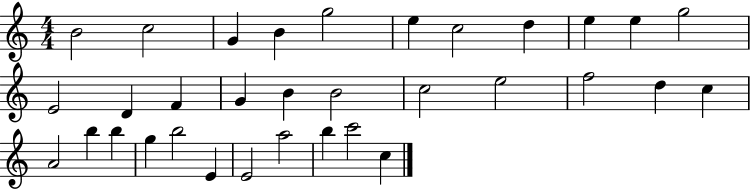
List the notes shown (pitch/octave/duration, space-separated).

B4/h C5/h G4/q B4/q G5/h E5/q C5/h D5/q E5/q E5/q G5/h E4/h D4/q F4/q G4/q B4/q B4/h C5/h E5/h F5/h D5/q C5/q A4/h B5/q B5/q G5/q B5/h E4/q E4/h A5/h B5/q C6/h C5/q